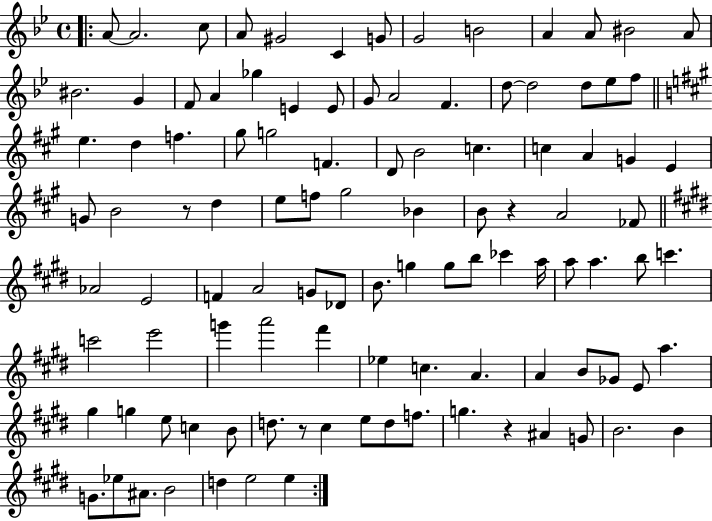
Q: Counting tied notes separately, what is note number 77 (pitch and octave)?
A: B4